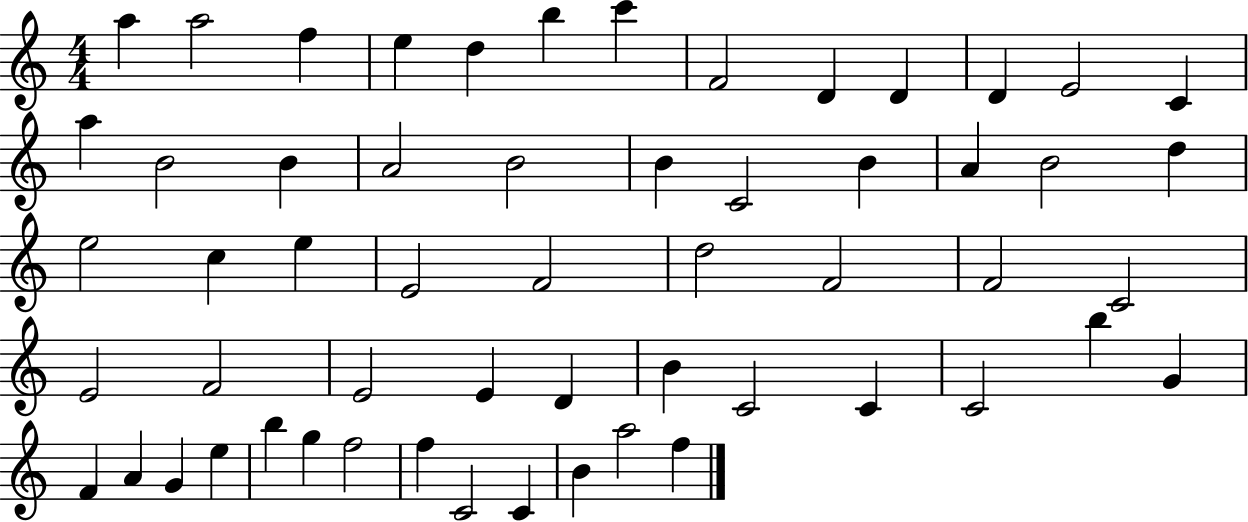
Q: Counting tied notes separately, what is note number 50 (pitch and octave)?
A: G5